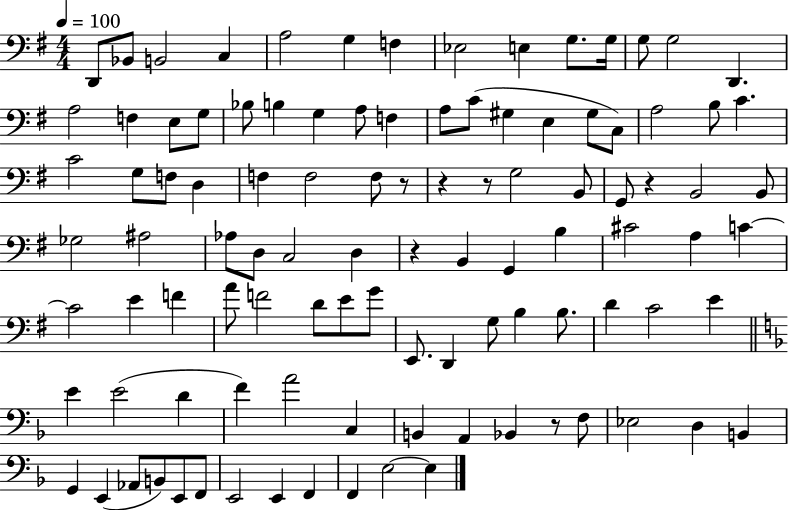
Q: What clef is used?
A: bass